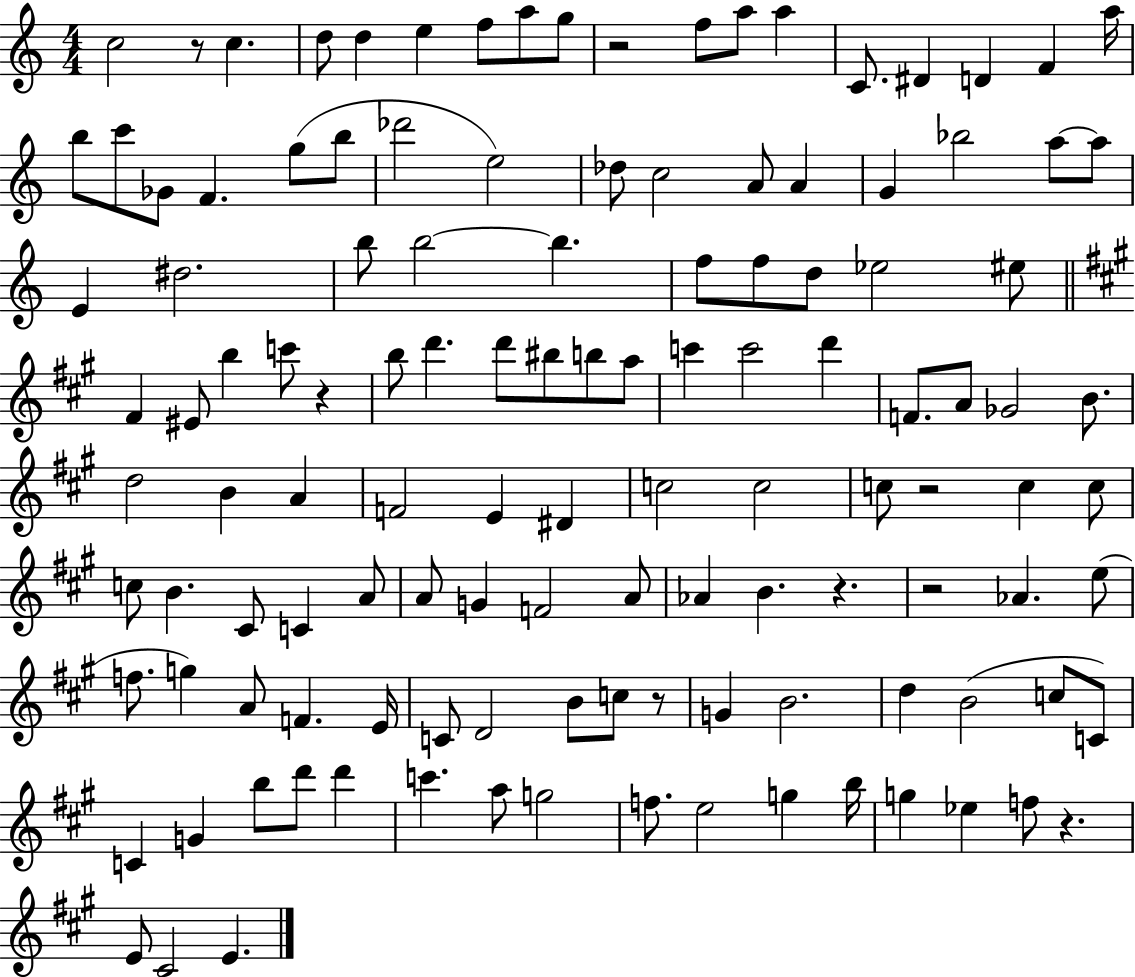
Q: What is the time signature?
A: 4/4